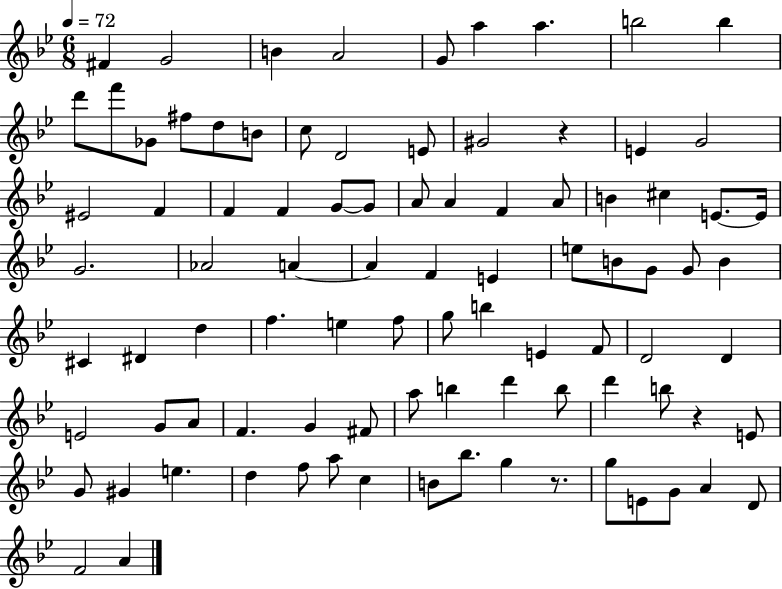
F#4/q G4/h B4/q A4/h G4/e A5/q A5/q. B5/h B5/q D6/e F6/e Gb4/e F#5/e D5/e B4/e C5/e D4/h E4/e G#4/h R/q E4/q G4/h E#4/h F4/q F4/q F4/q G4/e G4/e A4/e A4/q F4/q A4/e B4/q C#5/q E4/e. E4/s G4/h. Ab4/h A4/q A4/q F4/q E4/q E5/e B4/e G4/e G4/e B4/q C#4/q D#4/q D5/q F5/q. E5/q F5/e G5/e B5/q E4/q F4/e D4/h D4/q E4/h G4/e A4/e F4/q. G4/q F#4/e A5/e B5/q D6/q B5/e D6/q B5/e R/q E4/e G4/e G#4/q E5/q. D5/q F5/e A5/e C5/q B4/e Bb5/e. G5/q R/e. G5/e E4/e G4/e A4/q D4/e F4/h A4/q